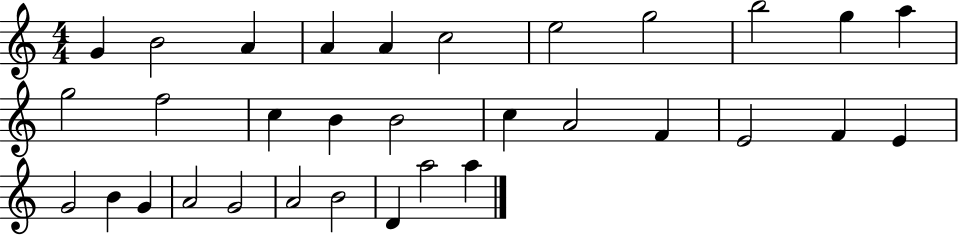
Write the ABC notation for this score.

X:1
T:
M:4/4
L:1/8
K:C
G2 B4 A2 | A2 A2 c4 | e4 g4 | b4 g2 a2 |
g4 f4 | c2 B2 B4 | c2 A4 F2 | E4 F2 E2 |
G4 B2 G2 | A4 G4 | A4 B4 | D2 a4 a2 |]